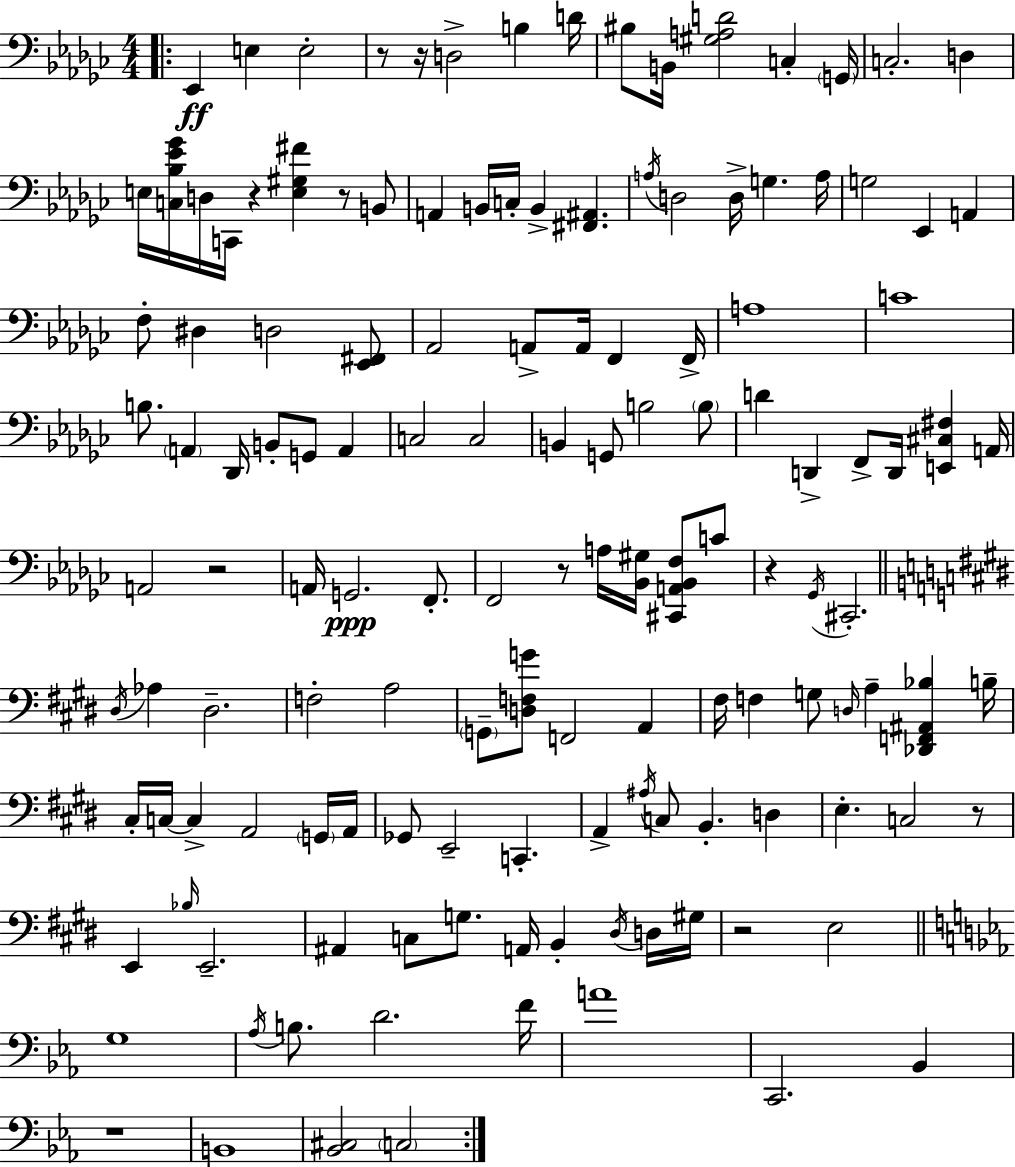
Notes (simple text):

Eb2/q E3/q E3/h R/e R/s D3/h B3/q D4/s B#3/e B2/s [G#3,A3,D4]/h C3/q G2/s C3/h. D3/q E3/s [C3,Bb3,Eb4,Gb4]/s D3/s C2/s R/q [E3,G#3,F#4]/q R/e B2/e A2/q B2/s C3/s B2/q [F#2,A#2]/q. {A3/s} D3/h D3/s G3/q. A3/s G3/h Eb2/q A2/q F3/e D#3/q D3/h [Eb2,F#2]/e Ab2/h A2/e A2/s F2/q F2/s A3/w C4/w B3/e. A2/q Db2/s B2/e G2/e A2/q C3/h C3/h B2/q G2/e B3/h B3/e D4/q D2/q F2/e D2/s [E2,C#3,F#3]/q A2/s A2/h R/h A2/s G2/h. F2/e. F2/h R/e A3/s [Bb2,G#3]/s [C#2,A2,Bb2,F3]/e C4/e R/q {Gb2/s} C#2/h. {D#3/s} Ab3/q D#3/h. F3/h A3/h G2/e [D3,F3,G4]/e F2/h A2/q F#3/s F3/q G3/e {D3/s} A3/q [Db2,F2,A#2,Bb3]/q B3/s C#3/s C3/s C3/q A2/h G2/s A2/s Gb2/e E2/h C2/q. A2/q {A#3/s} C3/e B2/q. D3/q E3/q. C3/h R/e E2/q {Bb3/s} E2/h. A#2/q C3/e G3/e. A2/s B2/q {D#3/s} D3/s G#3/s R/h E3/h G3/w {Ab3/s} B3/e. D4/h. F4/s A4/w C2/h. Bb2/q R/w B2/w [Bb2,C#3]/h C3/h